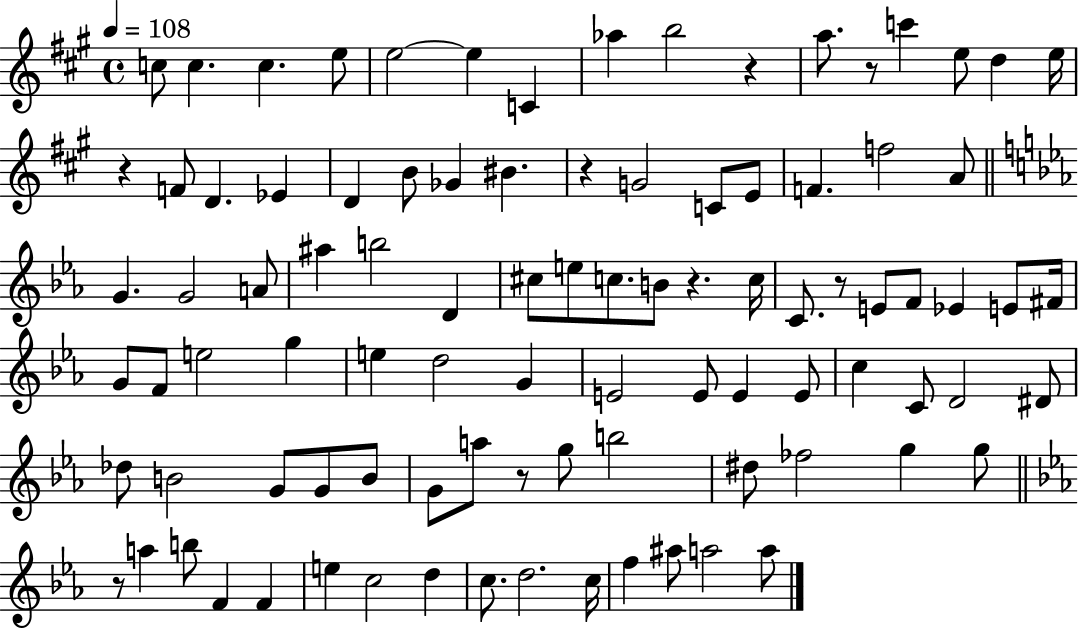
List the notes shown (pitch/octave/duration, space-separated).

C5/e C5/q. C5/q. E5/e E5/h E5/q C4/q Ab5/q B5/h R/q A5/e. R/e C6/q E5/e D5/q E5/s R/q F4/e D4/q. Eb4/q D4/q B4/e Gb4/q B#4/q. R/q G4/h C4/e E4/e F4/q. F5/h A4/e G4/q. G4/h A4/e A#5/q B5/h D4/q C#5/e E5/e C5/e. B4/e R/q. C5/s C4/e. R/e E4/e F4/e Eb4/q E4/e F#4/s G4/e F4/e E5/h G5/q E5/q D5/h G4/q E4/h E4/e E4/q E4/e C5/q C4/e D4/h D#4/e Db5/e B4/h G4/e G4/e B4/e G4/e A5/e R/e G5/e B5/h D#5/e Fb5/h G5/q G5/e R/e A5/q B5/e F4/q F4/q E5/q C5/h D5/q C5/e. D5/h. C5/s F5/q A#5/e A5/h A5/e